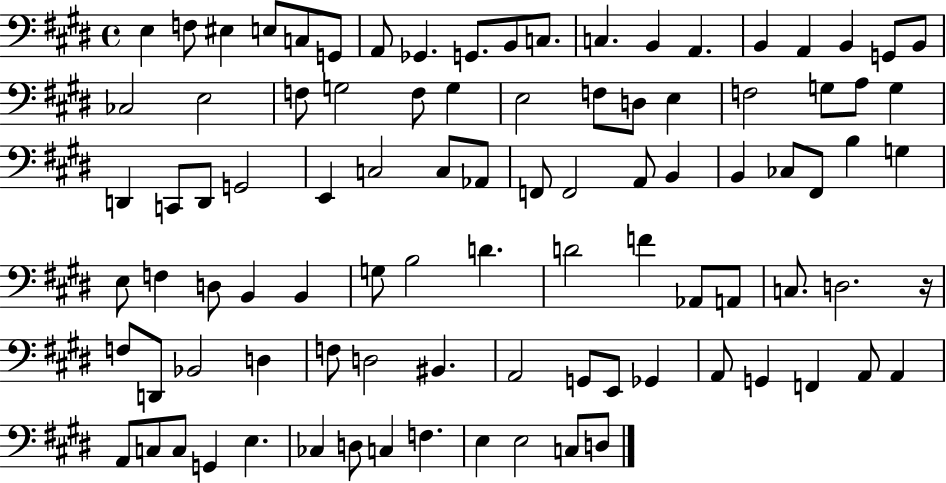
E3/q F3/e E#3/q E3/e C3/e G2/e A2/e Gb2/q. G2/e. B2/e C3/e. C3/q. B2/q A2/q. B2/q A2/q B2/q G2/e B2/e Cb3/h E3/h F3/e G3/h F3/e G3/q E3/h F3/e D3/e E3/q F3/h G3/e A3/e G3/q D2/q C2/e D2/e G2/h E2/q C3/h C3/e Ab2/e F2/e F2/h A2/e B2/q B2/q Cb3/e F#2/e B3/q G3/q E3/e F3/q D3/e B2/q B2/q G3/e B3/h D4/q. D4/h F4/q Ab2/e A2/e C3/e. D3/h. R/s F3/e D2/e Bb2/h D3/q F3/e D3/h B#2/q. A2/h G2/e E2/e Gb2/q A2/e G2/q F2/q A2/e A2/q A2/e C3/e C3/e G2/q E3/q. Cb3/q D3/e C3/q F3/q. E3/q E3/h C3/e D3/e